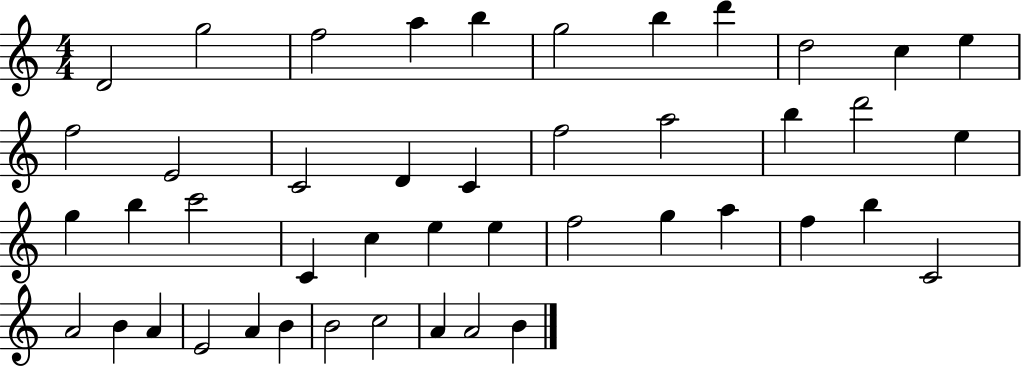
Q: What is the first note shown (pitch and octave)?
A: D4